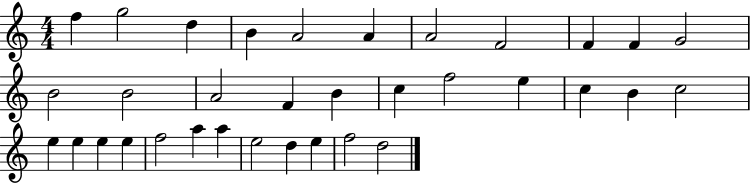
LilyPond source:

{
  \clef treble
  \numericTimeSignature
  \time 4/4
  \key c \major
  f''4 g''2 d''4 | b'4 a'2 a'4 | a'2 f'2 | f'4 f'4 g'2 | \break b'2 b'2 | a'2 f'4 b'4 | c''4 f''2 e''4 | c''4 b'4 c''2 | \break e''4 e''4 e''4 e''4 | f''2 a''4 a''4 | e''2 d''4 e''4 | f''2 d''2 | \break \bar "|."
}